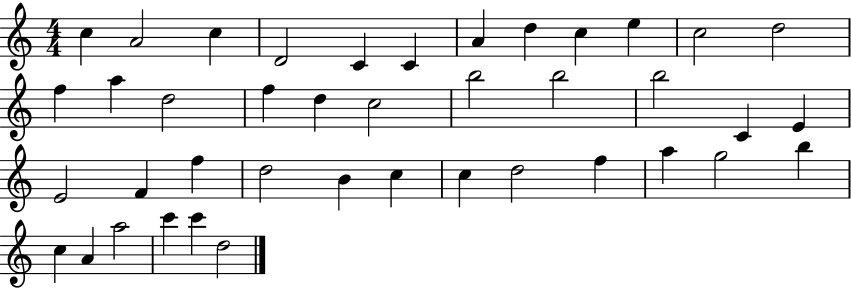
C5/q A4/h C5/q D4/h C4/q C4/q A4/q D5/q C5/q E5/q C5/h D5/h F5/q A5/q D5/h F5/q D5/q C5/h B5/h B5/h B5/h C4/q E4/q E4/h F4/q F5/q D5/h B4/q C5/q C5/q D5/h F5/q A5/q G5/h B5/q C5/q A4/q A5/h C6/q C6/q D5/h